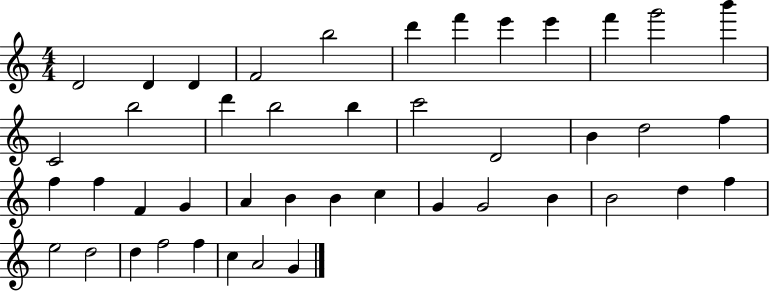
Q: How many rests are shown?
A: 0